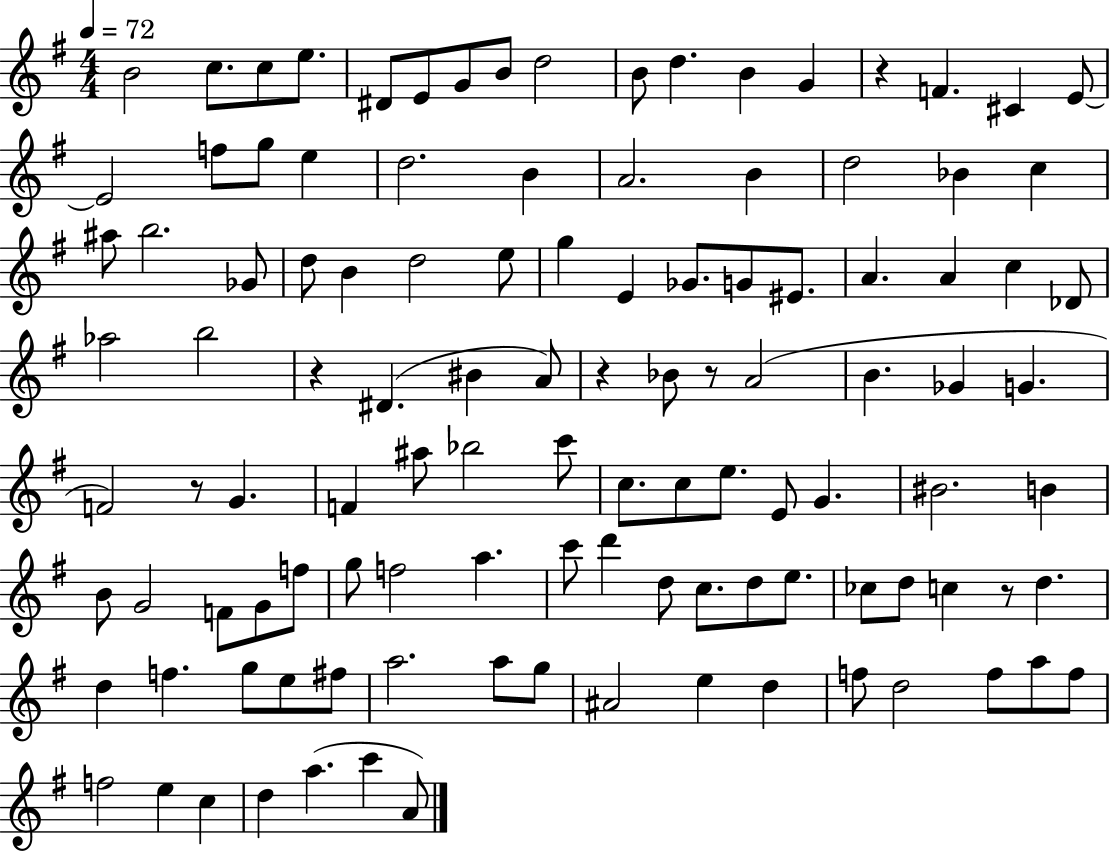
X:1
T:
M:4/4
L:1/8
Q:1/4=72
K:G
B4 c3/2 c e3/2 | ^D E G B =d4 | B d3 B2 G2 | z2 =F3 ^C2 E- |
E4 =f g e2 | d6 B2 | A6 B2 | d4 _B2 c2 |
^a b6 _G | d B2 d4 e | g2 E2 _G3/2 =G ^E3/2 | A3 A2 c2 _D |
_a4 b4 | z2 (^D3 ^B2 A) | z2 _B z (A4 | B3 _G2 =G3 |
=F4) z G3 | =F2 ^a _b4 c' | c3/2 c e3/2 E G3 | ^B6 =B2 |
B G4 =F G =f | g =f4 a3 | c' d'2 d c3/2 d e3/2 | _c d =c2 z d3 |
d2 =f3 g e ^f | a6 a g | ^A4 e2 d2 | =f d4 =f a =f |
=f4 e2 c2 | d2 (a3 c'2 A) |]